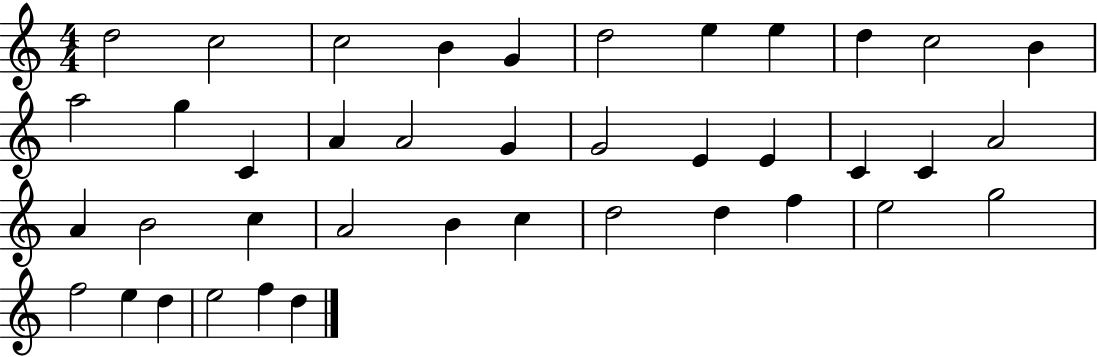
D5/h C5/h C5/h B4/q G4/q D5/h E5/q E5/q D5/q C5/h B4/q A5/h G5/q C4/q A4/q A4/h G4/q G4/h E4/q E4/q C4/q C4/q A4/h A4/q B4/h C5/q A4/h B4/q C5/q D5/h D5/q F5/q E5/h G5/h F5/h E5/q D5/q E5/h F5/q D5/q